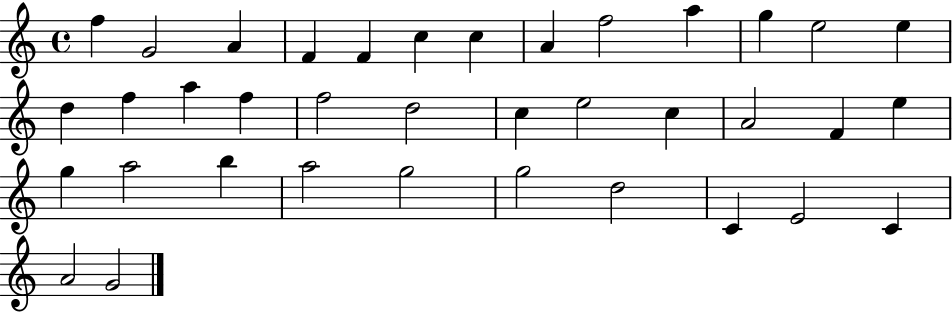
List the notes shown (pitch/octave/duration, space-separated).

F5/q G4/h A4/q F4/q F4/q C5/q C5/q A4/q F5/h A5/q G5/q E5/h E5/q D5/q F5/q A5/q F5/q F5/h D5/h C5/q E5/h C5/q A4/h F4/q E5/q G5/q A5/h B5/q A5/h G5/h G5/h D5/h C4/q E4/h C4/q A4/h G4/h